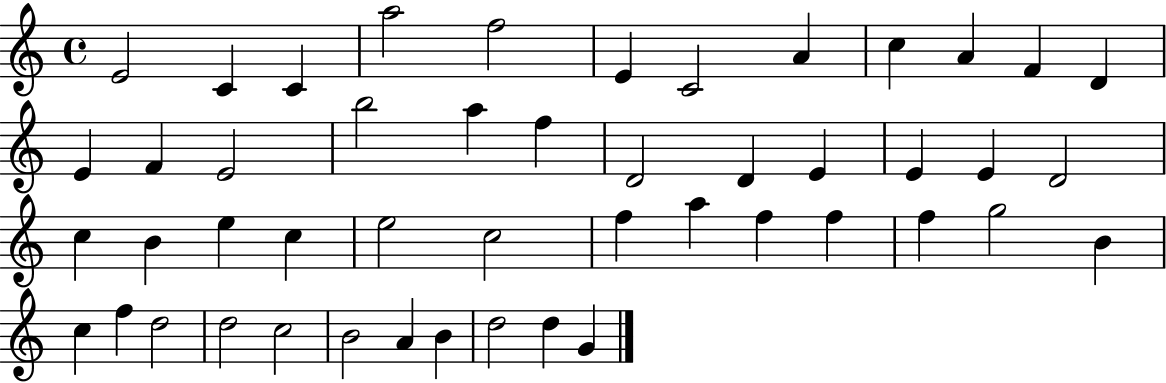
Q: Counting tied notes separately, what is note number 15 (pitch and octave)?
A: E4